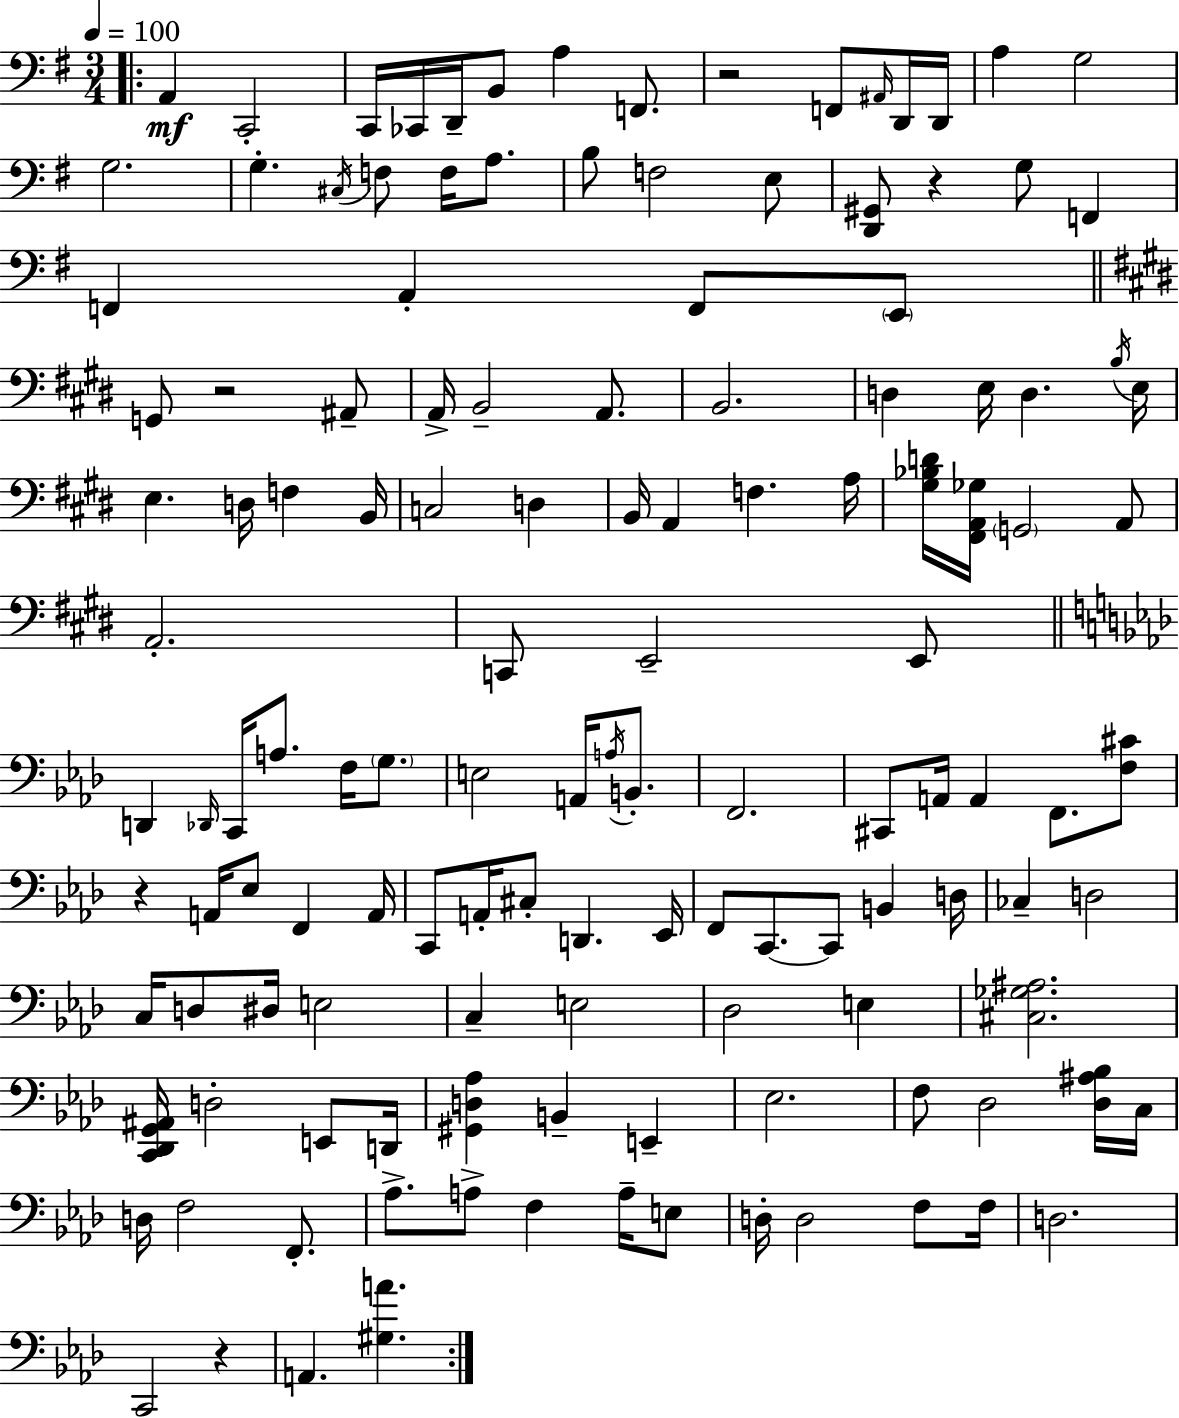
{
  \clef bass
  \numericTimeSignature
  \time 3/4
  \key g \major
  \tempo 4 = 100
  \repeat volta 2 { \bar ".|:" a,4\mf c,2-. | c,16 ces,16 d,16-- b,8 a4 f,8. | r2 f,8 \grace { ais,16 } d,16 d,16 | a4 g2 | \break g2. | g4.-. \acciaccatura { cis16 } f8 f16 a8. | b8 f2 e8 | <d, gis,>8 r4 g8 f,4 | \break f,4 a,4-. f,8 \parenthesize e,8 | \bar "||" \break \key e \major g,8 r2 ais,8-- | a,16-> b,2-- a,8. | b,2. | d4 e16 d4. \acciaccatura { b16 } e16 | \break e4. d16 f4 b,16 | c2 d4 | b,16 a,4 f4. a16 | <gis bes d'>16 <fis, a, ges>16 \parenthesize g,2 a,8 | \break a,2.-. | c,8 e,2-- e,8 | \bar "||" \break \key aes \major d,4 \grace { des,16 } c,16 a8. f16 \parenthesize g8. | e2 a,16 \acciaccatura { a16 } b,8.-. | f,2. | cis,8 a,16 a,4 f,8. <f cis'>8 | \break r4 a,16 ees8 f,4 a,16 | c,8 a,16-. cis8-. d,4. ees,16 | f,8 c,8.~ c,8 b,4 d16 | ces4-- d2 | \break c16 d8 dis16 e2 | c4-- e2 | des2 e4 | <cis ges ais>2. | \break <c, des, g, ais,>16 d2-. e,8 d,16 | <gis, d aes>4 b,4-- e,4-- | ees2. | f8 des2 <des ais bes>16 c16 | \break d16 f2 f,8.-. | aes8.-> a8-> f4 a16-- e8 | d16-. d2 f8 f16 | d2. | \break c,2 r4 | a,4. <gis a'>4. | }
}